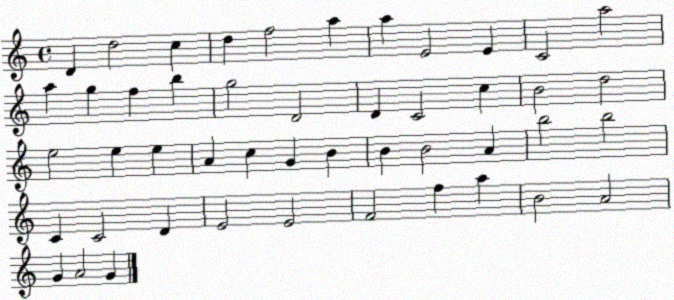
X:1
T:
M:C
L:1/8
K:C
D2 d4 c2 | d2 f4 a2 | a2 E4 E2 | C4 a4 |
a2 g2 f2 b2 | g4 D4 | D2 C4 c2 | B4 d4 |
e4 e2 e2 | A2 c2 G2 B2 | B2 B4 A2 | b4 b4 |
C2 C4 D2 | E4 E4 | F4 f2 a2 | B4 A4 |
G2 A4 G2 |]